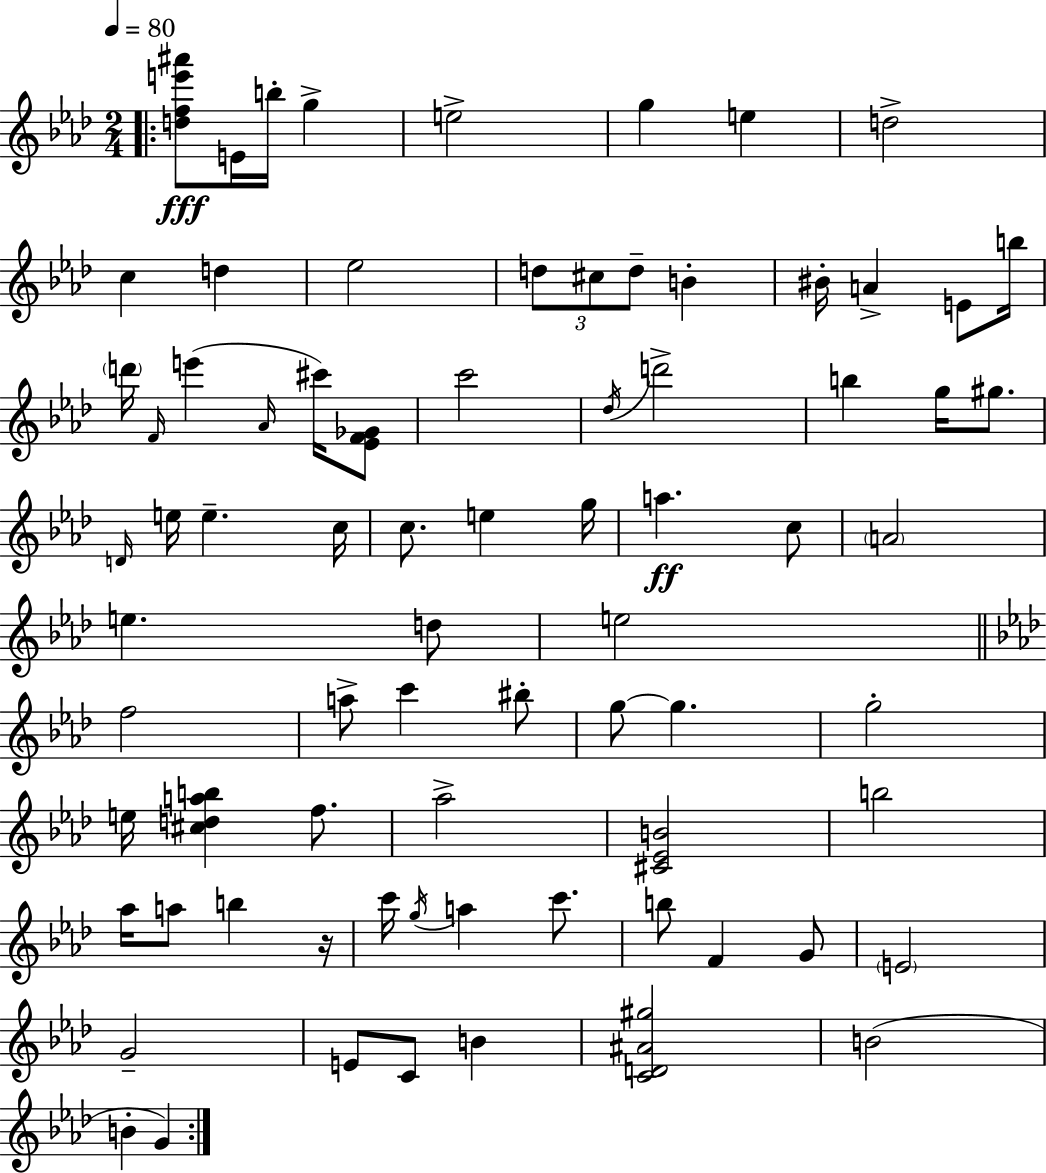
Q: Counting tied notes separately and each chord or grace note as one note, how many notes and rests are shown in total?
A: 77